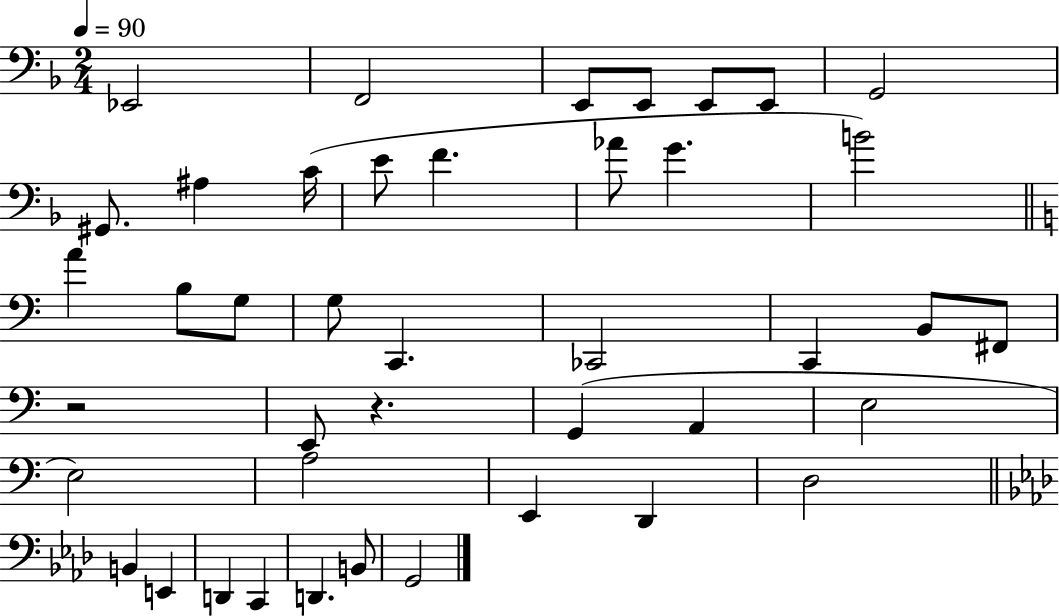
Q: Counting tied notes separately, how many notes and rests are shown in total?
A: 42